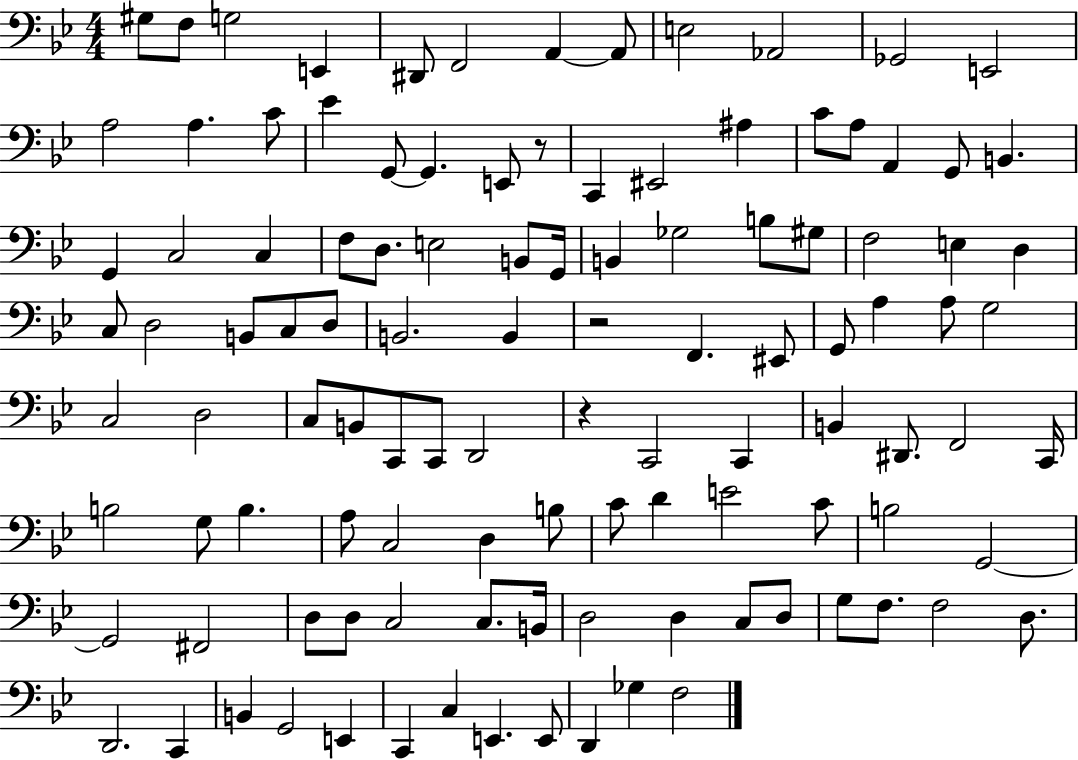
X:1
T:
M:4/4
L:1/8
K:Bb clef=bass
^G, F, =G,4 =E,,2 | ^D,, F,,4 A,,2- A,, | =E,4 _A,,4 | _G,,4 =E,,4 |
A,4 A,3 C | E2 G,,- G,,3 =E,, z | C,,2 ^E,,4 ^A,2 | C A, A,,2 G,, =B,,3 |
G,,2 C,4 C,2 | F, D,3/2 =E,4 =B,, G,,/2 | =B,,2 _G,4 =B, ^G, | F,4 =E,2 D,2 |
C, D,4 =B,, C, D, | =B,,6 =B,,2 | z4 F,,3 ^E,, | G,, A,2 A, G,4 |
C,4 D,4 | C, =B,, C,, C,, D,,4 | z2 C,,4 C,,2 | =B,,2 ^D,,3/2 F,,4 C,,/2 |
=B,4 G, =B,3 | A, C,4 D,2 =B, | C D2 =E4 C | =B,4 G,,4- |
G,,4 ^F,,4 | D, D, C,4 C,3/2 =B,,/2 | D,4 D,2 C, D, | G, F,3/2 F,4 D,3/2 |
D,,6 C,,2 | =B,,2 G,,4 =E,,2 | C,,2 C,2 =E,,3 =E,, | D,,2 _G,2 F,4 |]